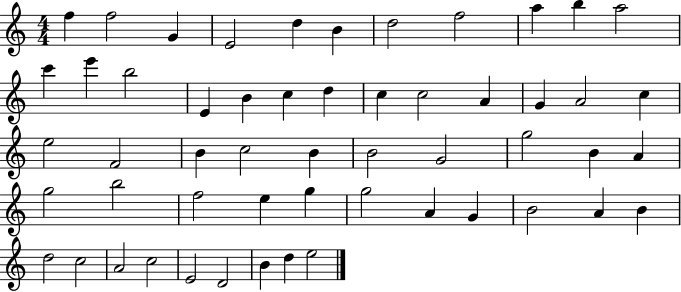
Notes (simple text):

F5/q F5/h G4/q E4/h D5/q B4/q D5/h F5/h A5/q B5/q A5/h C6/q E6/q B5/h E4/q B4/q C5/q D5/q C5/q C5/h A4/q G4/q A4/h C5/q E5/h F4/h B4/q C5/h B4/q B4/h G4/h G5/h B4/q A4/q G5/h B5/h F5/h E5/q G5/q G5/h A4/q G4/q B4/h A4/q B4/q D5/h C5/h A4/h C5/h E4/h D4/h B4/q D5/q E5/h